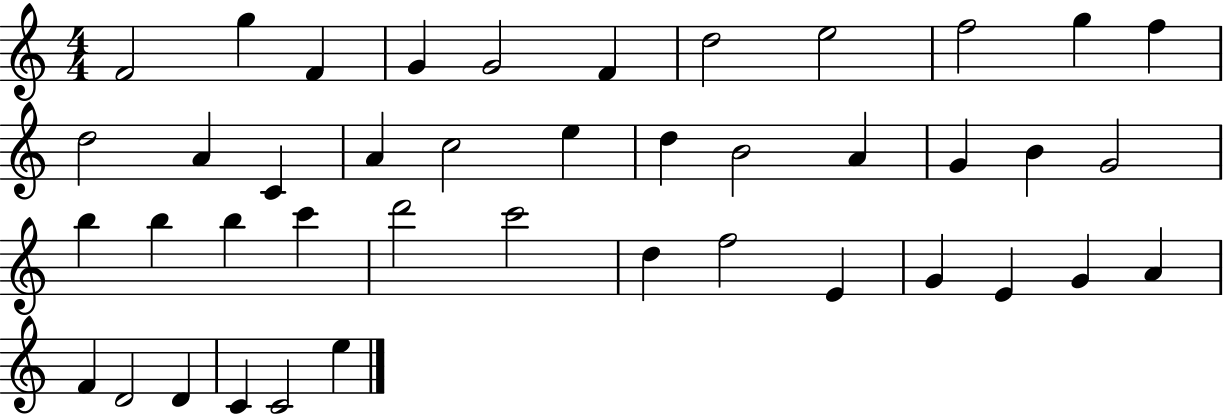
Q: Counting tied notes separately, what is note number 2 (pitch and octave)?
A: G5